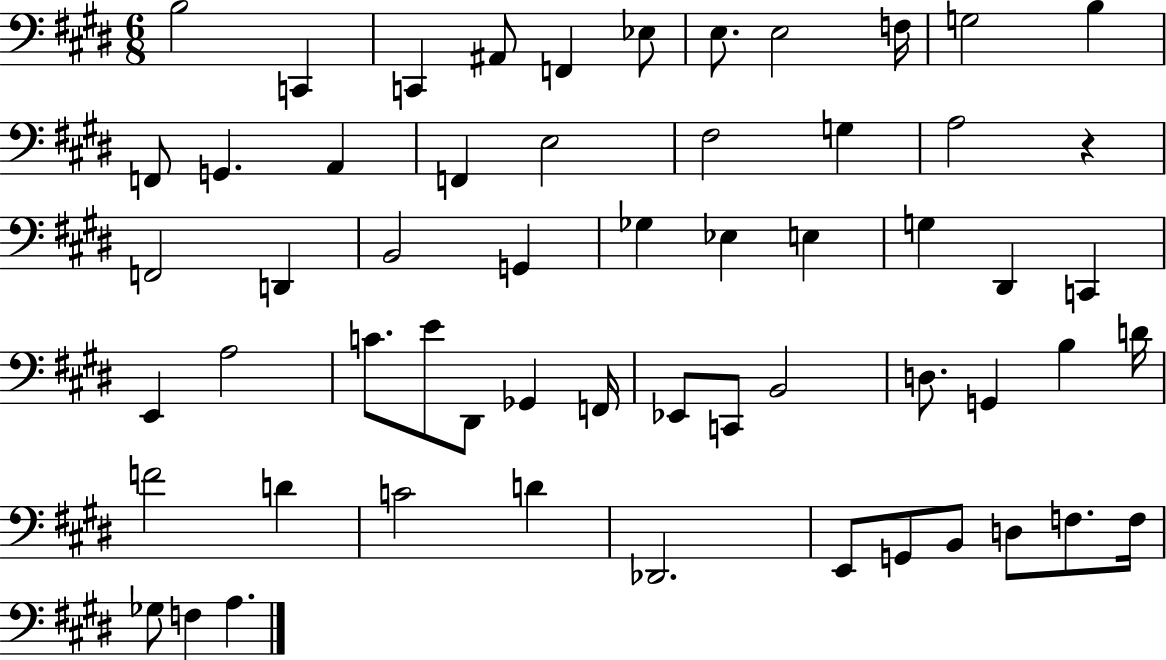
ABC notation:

X:1
T:
M:6/8
L:1/8
K:E clef=bass
B,4 =C,,2 | =C,,2 ^A,, =F,,2 _E, | E,3/2 E,4 =F,/2 | =G,4 B,2 |
=F,, =G,,3 A,,2 | =F,,2 E,4 | F,4 =G,2 | A,4 z2 |
=F,,4 =D,,2 | B,,4 =G,,2 | _G,2 _E,2 =E,2 | =G,2 D,,2 =C,,2 |
E,,2 A,4 | =C3/2 E D,, _G,,2 =F,,/2 | _E,, =C,, B,,4 | =D,3/2 =G,,2 B,2 =D/2 |
=F4 =D2 | =C4 =D2 | _D,,6 | E,, =G,, B,, =D, =F,3/2 =F,/2 |
_G, =F,2 A,3 |]